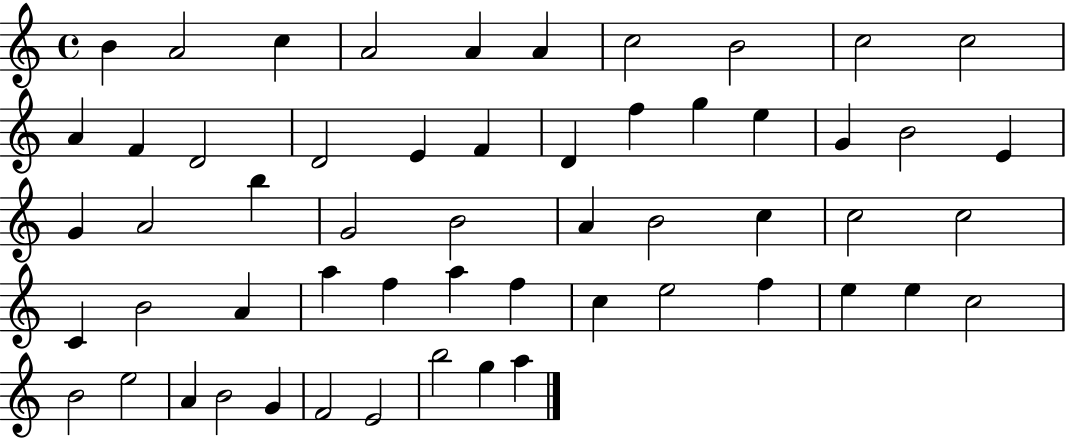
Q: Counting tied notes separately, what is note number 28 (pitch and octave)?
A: B4